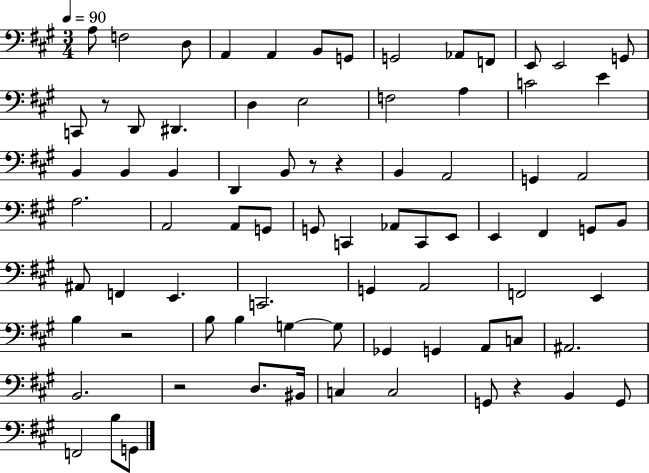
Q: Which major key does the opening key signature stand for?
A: A major